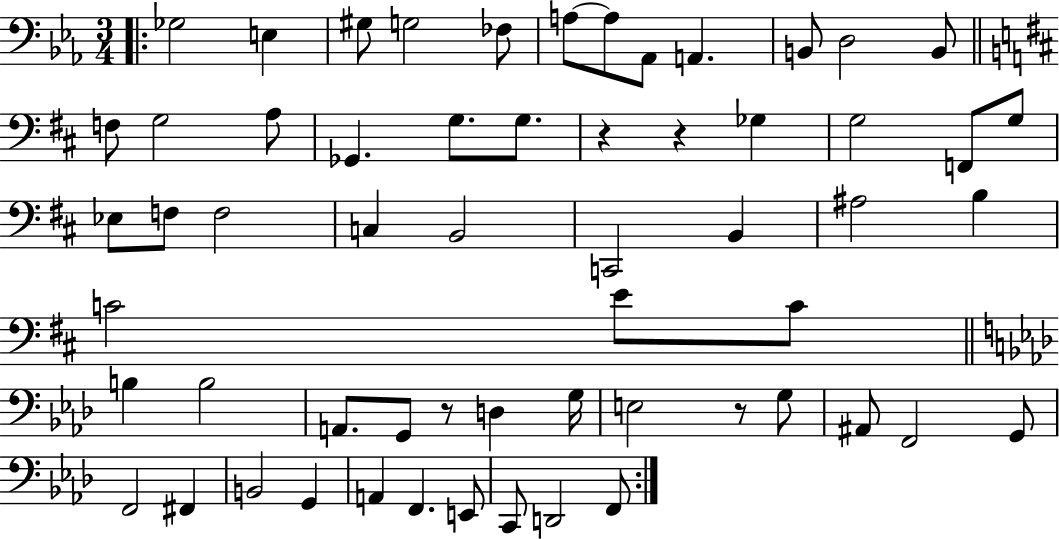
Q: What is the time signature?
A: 3/4